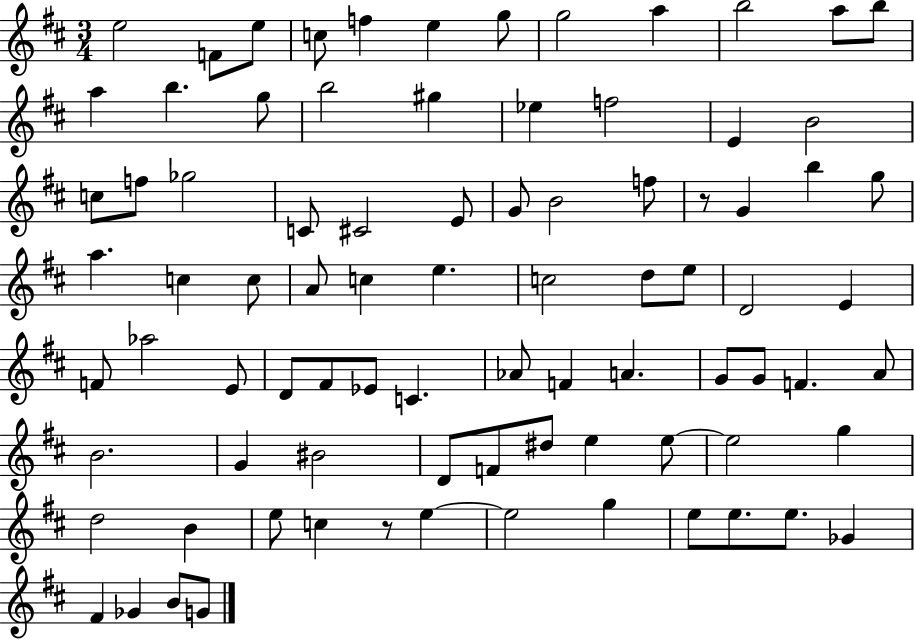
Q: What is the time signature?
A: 3/4